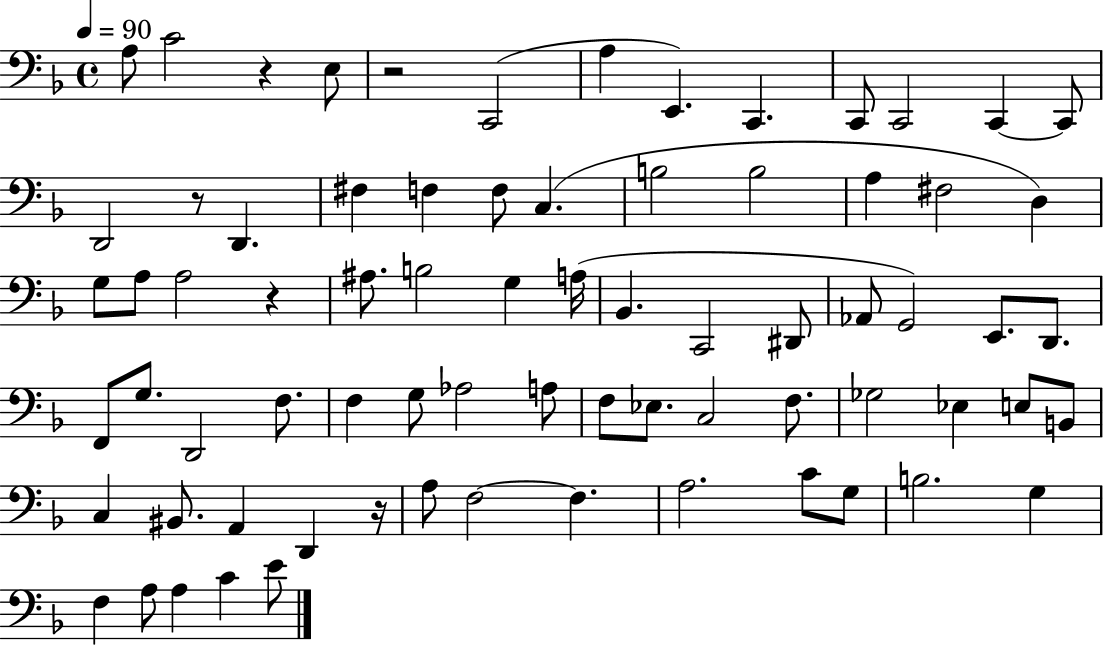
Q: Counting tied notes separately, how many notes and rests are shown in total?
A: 74